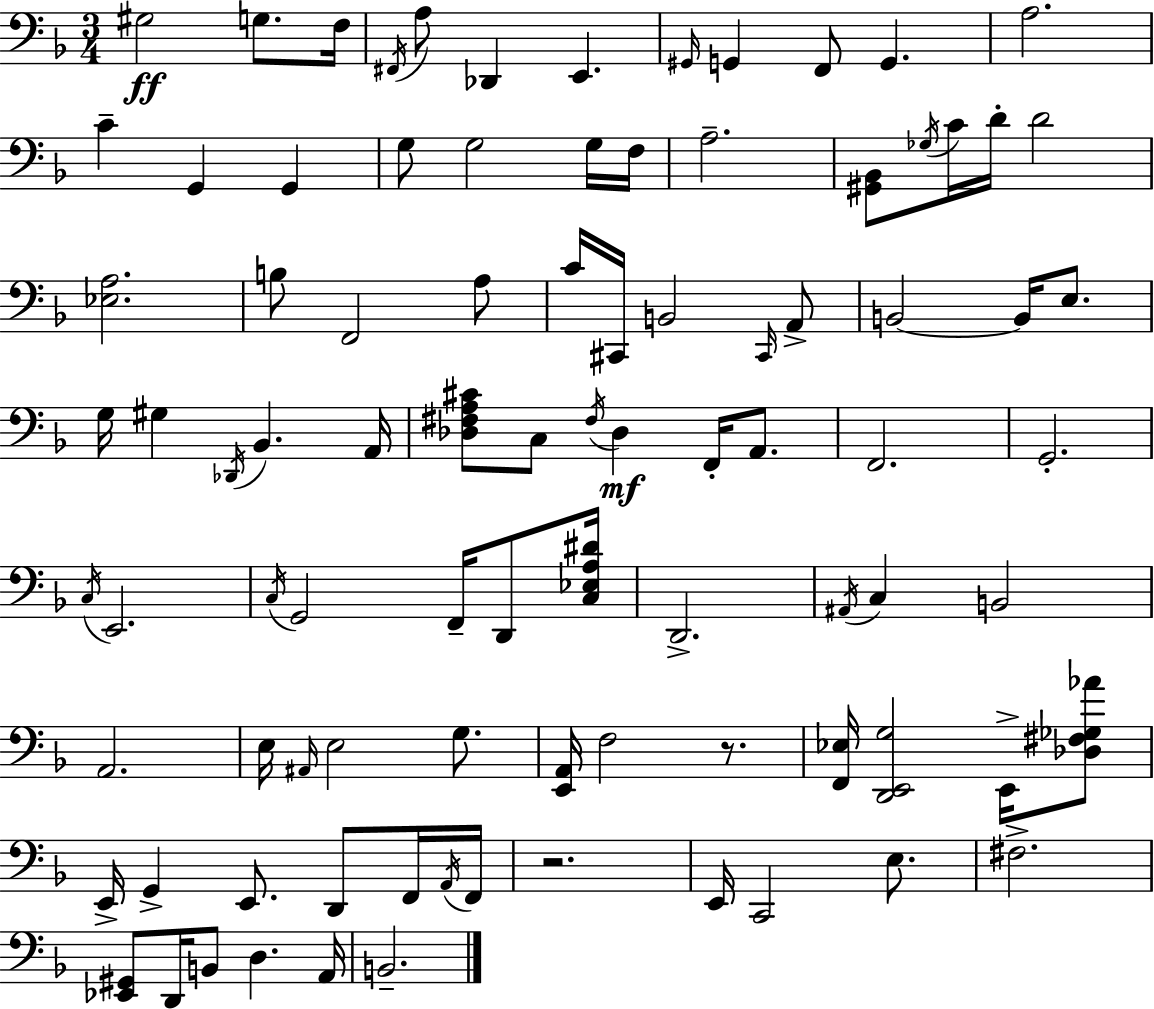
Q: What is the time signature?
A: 3/4